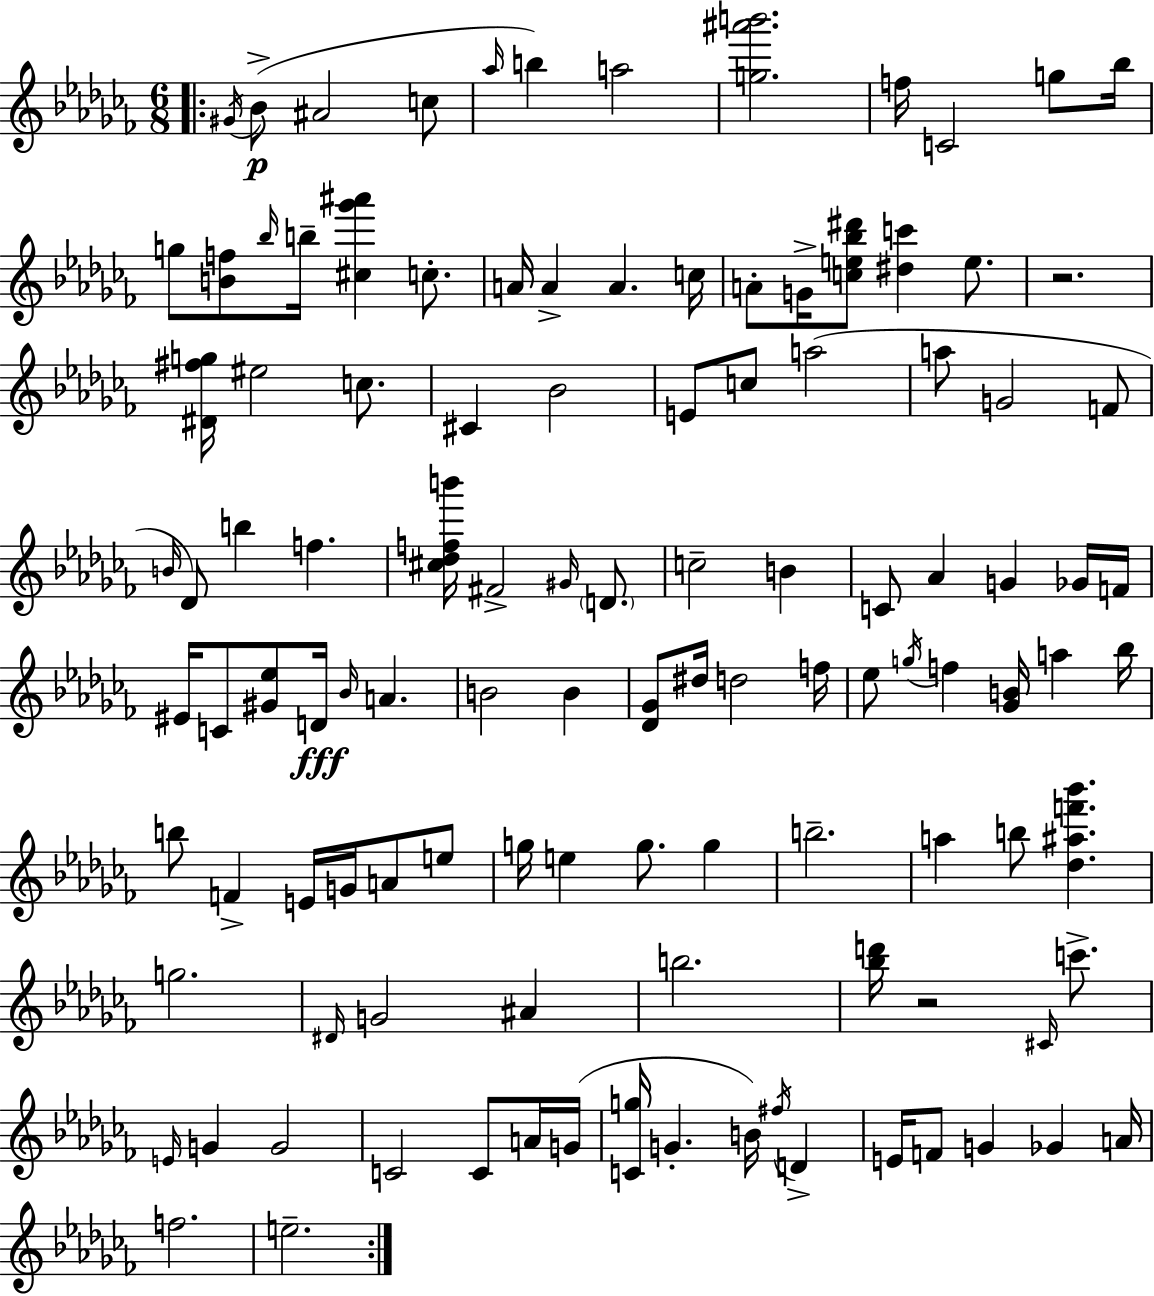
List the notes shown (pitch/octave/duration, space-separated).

{G#4/s} Bb4/e A#4/h C5/e {Ab5/s} B5/q A5/h [G5,A#6,B6]/h. F5/s C4/h G5/e Bb5/s G5/e [B4,F5]/e {Bb5/s} B5/s [C#5,Gb6,A#6]/q C5/e. A4/s A4/q A4/q. C5/s A4/e G4/s [C5,E5,Bb5,D#6]/e [D#5,C6]/q E5/e. R/h. [D#4,F#5,G5]/s E#5/h C5/e. C#4/q Bb4/h E4/e C5/e A5/h A5/e G4/h F4/e {B4/s} Db4/e B5/q F5/q. [C#5,Db5,F5,B6]/s F#4/h {G#4/s} D4/e. C5/h B4/q C4/e Ab4/q G4/q Gb4/s F4/s E#4/s C4/e [G#4,Eb5]/e D4/s {Bb4/s} A4/q. B4/h B4/q [Db4,Gb4]/e D#5/s D5/h F5/s Eb5/e {G5/s} F5/q [Gb4,B4]/s A5/q Bb5/s B5/e F4/q E4/s G4/s A4/e E5/e G5/s E5/q G5/e. G5/q B5/h. A5/q B5/e [Db5,A#5,F6,Bb6]/q. G5/h. {D#4/s} G4/h A#4/q B5/h. [Bb5,D6]/s R/h {C#4/s} C6/e. {E4/s} G4/q G4/h C4/h C4/e A4/s G4/s [C4,G5]/s G4/q. B4/s {F#5/s} D4/q E4/s F4/e G4/q Gb4/q A4/s F5/h. E5/h.